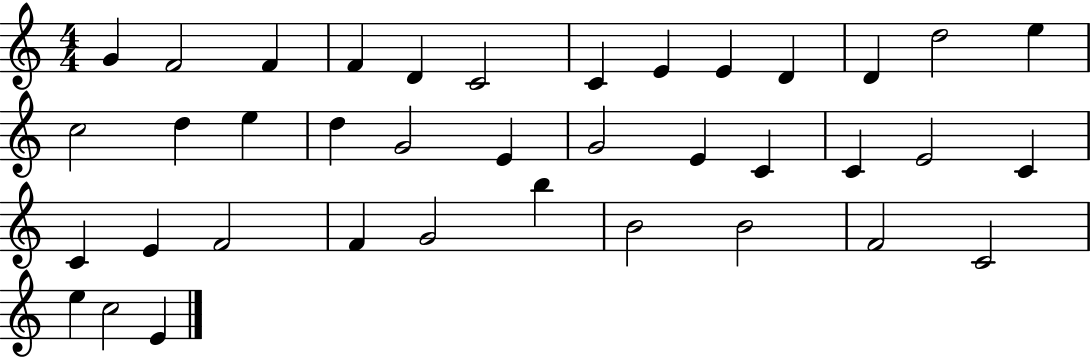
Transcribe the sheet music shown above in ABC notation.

X:1
T:
M:4/4
L:1/8
K:C
G2 F4 F2 | F2 D2 C4 | C2 E2 E2 D2 | D2 d4 e2 |
c4 d2 e2 | d2 G4 E2 | G4 E2 C2 | C2 E4 C2 |
C2 E2 F4 | F2 G4 b2 | B4 B4 | F4 C4 |
e2 c4 E2 |]